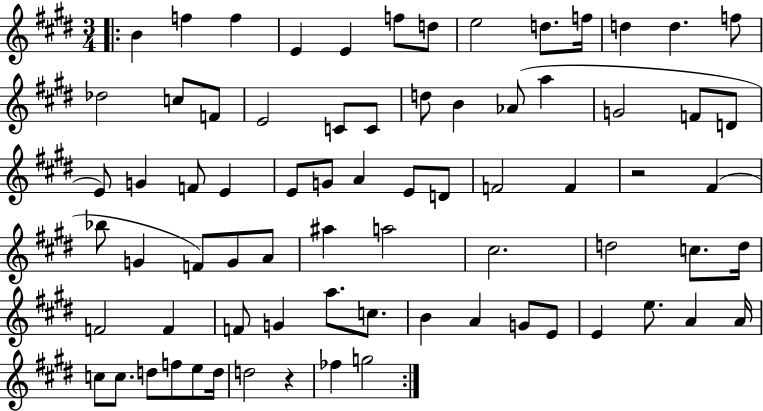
{
  \clef treble
  \numericTimeSignature
  \time 3/4
  \key e \major
  \repeat volta 2 { \bar ".|:" b'4 f''4 f''4 | e'4 e'4 f''8 d''8 | e''2 d''8. f''16 | d''4 d''4. f''8 | \break des''2 c''8 f'8 | e'2 c'8 c'8 | d''8 b'4 aes'8( a''4 | g'2 f'8 d'8 | \break e'8) g'4 f'8 e'4 | e'8 g'8 a'4 e'8 d'8 | f'2 f'4 | r2 fis'4( | \break bes''8 g'4 f'8) g'8 a'8 | ais''4 a''2 | cis''2. | d''2 c''8. d''16 | \break f'2 f'4 | f'8 g'4 a''8. c''8. | b'4 a'4 g'8 e'8 | e'4 e''8. a'4 a'16 | \break c''8 c''8. d''8 f''8 e''8 d''16 | d''2 r4 | fes''4 g''2 | }
}